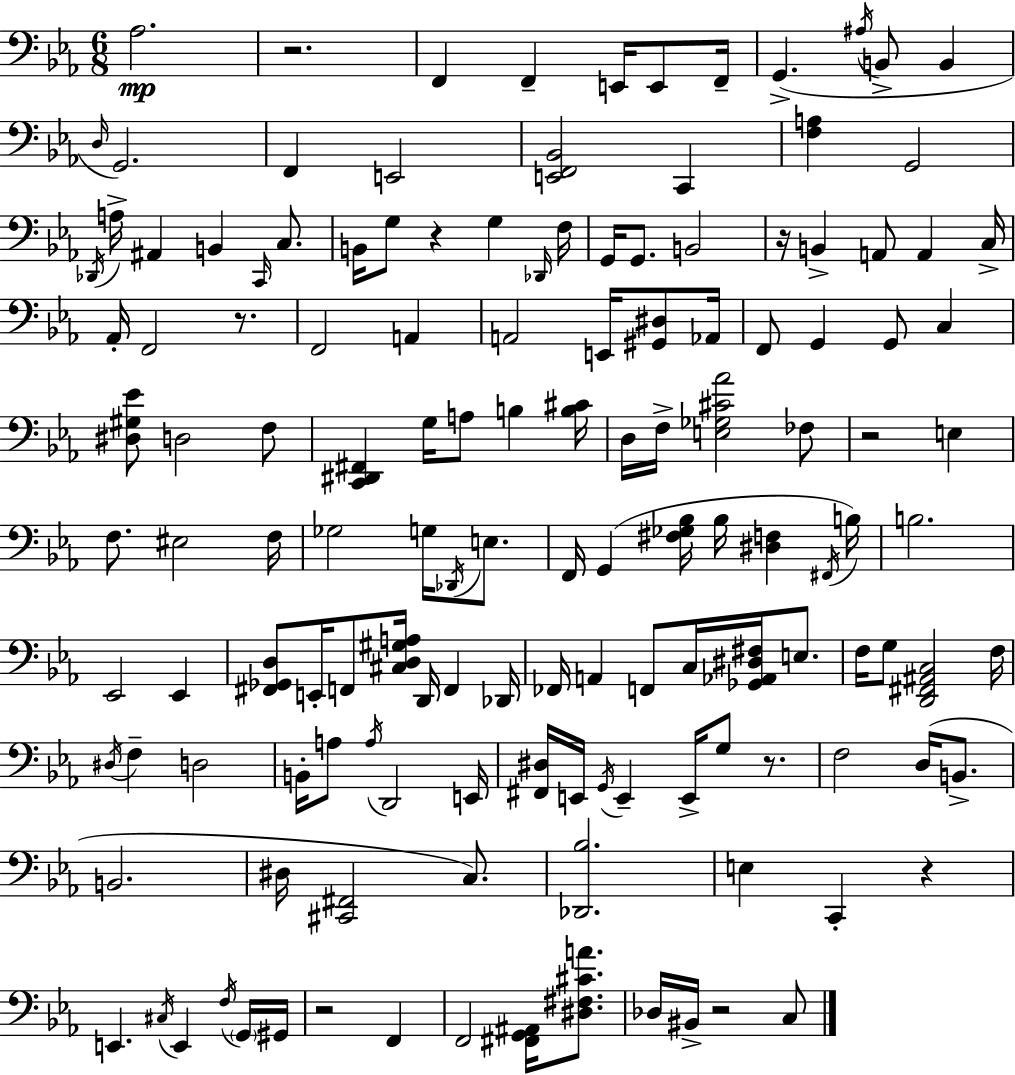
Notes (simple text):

Ab3/h. R/h. F2/q F2/q E2/s E2/e F2/s G2/q. {A#3/s} B2/e B2/q {D3/s} G2/h. F2/q E2/h [E2,F2,Bb2]/h C2/q [F3,A3]/q G2/h {Db2/s} A3/s A#2/q B2/q {C2/s} C3/e. B2/s G3/e R/q G3/q {Db2/s} F3/s G2/s G2/e. B2/h R/s B2/q A2/e A2/q C3/s Ab2/s F2/h R/e. F2/h A2/q A2/h E2/s [G#2,D#3]/e Ab2/s F2/e G2/q G2/e C3/q [D#3,G#3,Eb4]/e D3/h F3/e [C2,D#2,F#2]/q G3/s A3/e B3/q [B3,C#4]/s D3/s F3/s [E3,Gb3,C#4,Ab4]/h Fb3/e R/h E3/q F3/e. E#3/h F3/s Gb3/h G3/s {Db2/s} E3/e. F2/s G2/q [F#3,Gb3,Bb3]/s Bb3/s [D#3,F3]/q {F#2/s} B3/s B3/h. Eb2/h Eb2/q [F#2,Gb2,D3]/e E2/s F2/e [C#3,D3,G#3,A3]/s D2/s F2/q Db2/s Fb2/s A2/q F2/e C3/s [Gb2,Ab2,D#3,F#3]/s E3/e. F3/s G3/e [D2,F#2,A#2,C3]/h F3/s {D#3/s} F3/q D3/h B2/s A3/e {A3/s} D2/h E2/s [F#2,D#3]/s E2/s {G2/s} E2/q E2/s G3/e R/e. F3/h D3/s B2/e. B2/h. D#3/s [C#2,F#2]/h C3/e. [Db2,Bb3]/h. E3/q C2/q R/q E2/q. {C#3/s} E2/q {F3/s} G2/s G#2/s R/h F2/q F2/h [F#2,G2,A#2]/s [D#3,F#3,C#4,A4]/e. Db3/s B#2/s R/h C3/e